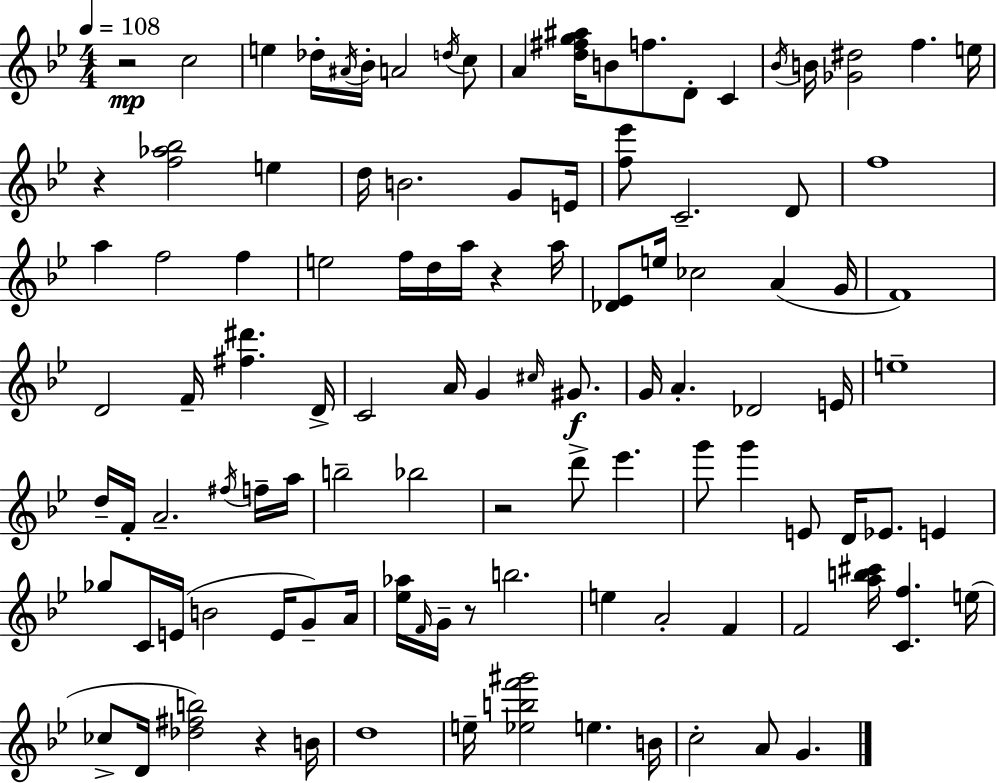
X:1
T:
M:4/4
L:1/8
Q:1/4=108
K:Bb
!mp!z4 c4 | =e2 ._d/2 {/^A/2} .B/2 =A4 {/=d/2} c | A2 [d^fg^a]/2 =B =f3/2 .D C2 | {/B/2} =B/2 [_G^d]4 f3 =e/2 |
z2 [f_ab]4 =e2 | d/2 =B6 G =E/2 | [fe'] !tenuto!C6 D | f8 |
a2 f4 f2 | =e4 f/2 d/2 a/2 z2 a/2 | [_DE] =e/2 _c4 (A2 G/2 | F8) |
D4 !tenuto!F/2 [^f^d']3 !accent!=D/2 | C4 A/2 G2 {^c/2} !f!^G3/2 | G/2 .A3 _D4 =E/2 | !tenuto!=e8 |
!tenuto!d/2 .F/2 !tenuto!A6 {/^f/2} !tenuto!=f/2 a/2 | !tenuto!=b4 _b4 | z4 !accent!d' e'3 | g' g'2 =E D/2 _E3/2 =E2 |
_g C/2 (=E/2 =B4 =E/2 !tenuto!=G) A/2 | [e_a]/2 {F/2} !tenuto!G/2 z =b6 | =e2 .A4 F2 | F4 [a=b^c']/2 [=Cf]3 (=e/2 |
!accent!_c D/2 [_d^f=b]4) z2 =B/2 | d8 | !tenuto!=e/2 [_e=bf'^g']4 =e3 =B/2 | .c4 A G3 |]